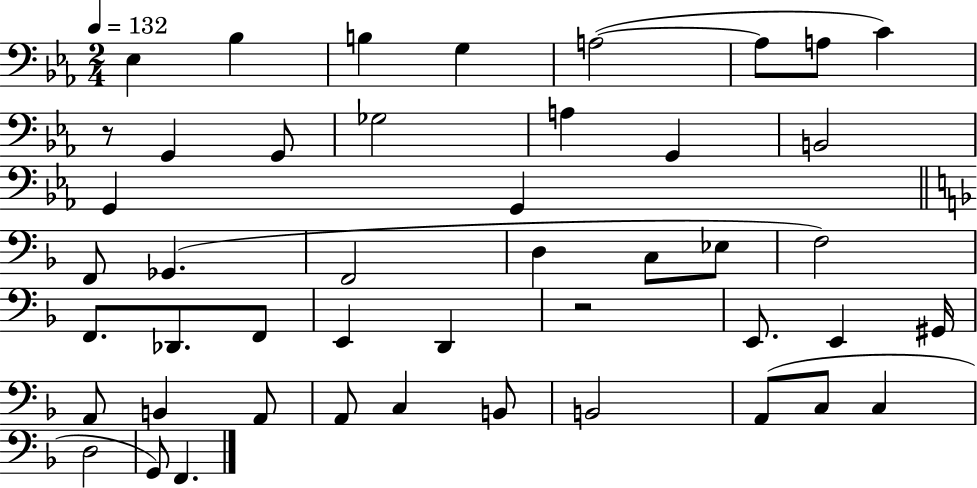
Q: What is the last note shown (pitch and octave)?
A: F2